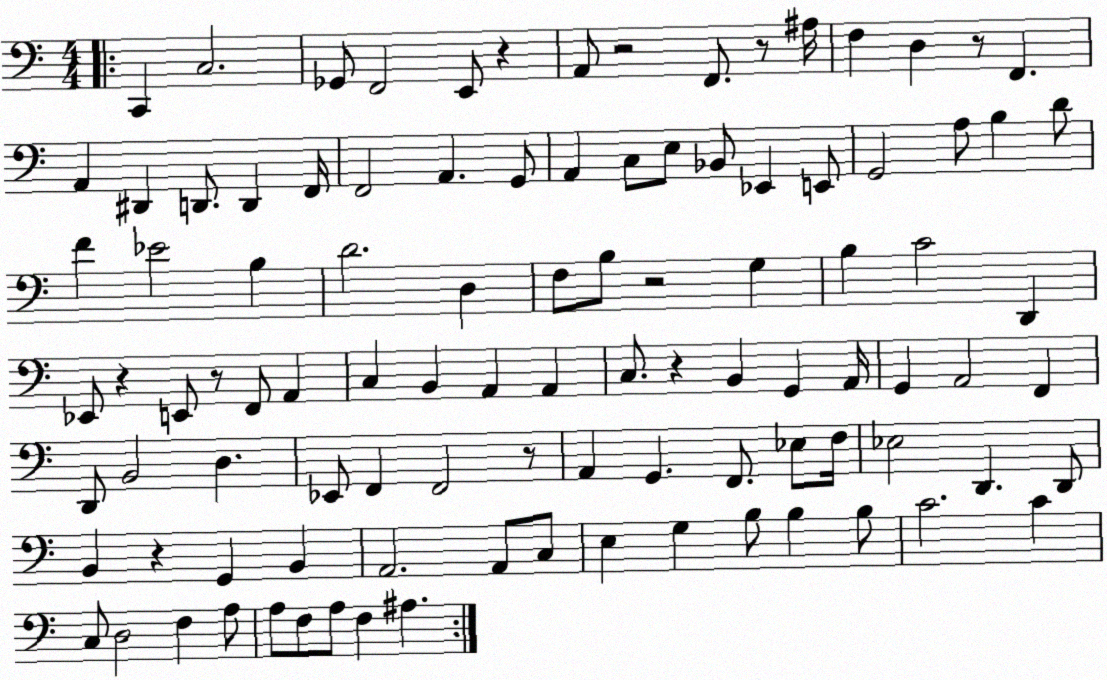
X:1
T:
M:4/4
L:1/8
K:C clef=bass
|: C,,2 C,6 | _G,, F,,4 E,, z2 | A,, z4 F,,3/2 z ^A,/2 | F,2 D,2 z F,,3 |
A,,2 ^D,,2 =D,,3/2 =D,,2 F,,/2 | F,,4 A,,3 G,, | A,,2 C, E, _B,, _E,,2 =E,, | G,,4 A, B,2 D |
F2 _E4 B,2 | D6 D,2 | F, B, z4 G,2 | B,2 C4 D,,2 |
_E,, z2 =E,, z F,, A,,2 | C,2 B,,2 A,,2 A,,2 | C,3/2 z2 B,,2 G,,2 A,,/2 | G,,2 A,,4 F,,2 |
D,, B,,4 D,3 | _E,, F,,2 F,,4 z | A,,2 G,,3 F,,3/2 _E, F,/2 | _E,4 D,,3 D,, |
B,,2 z2 G,,2 B,,2 | A,,6 A,, C, | E,2 G,2 B, B,2 B, | C6 C2 |
C, D,4 F,2 A, | A, F, A, F,2 ^A,3 :|